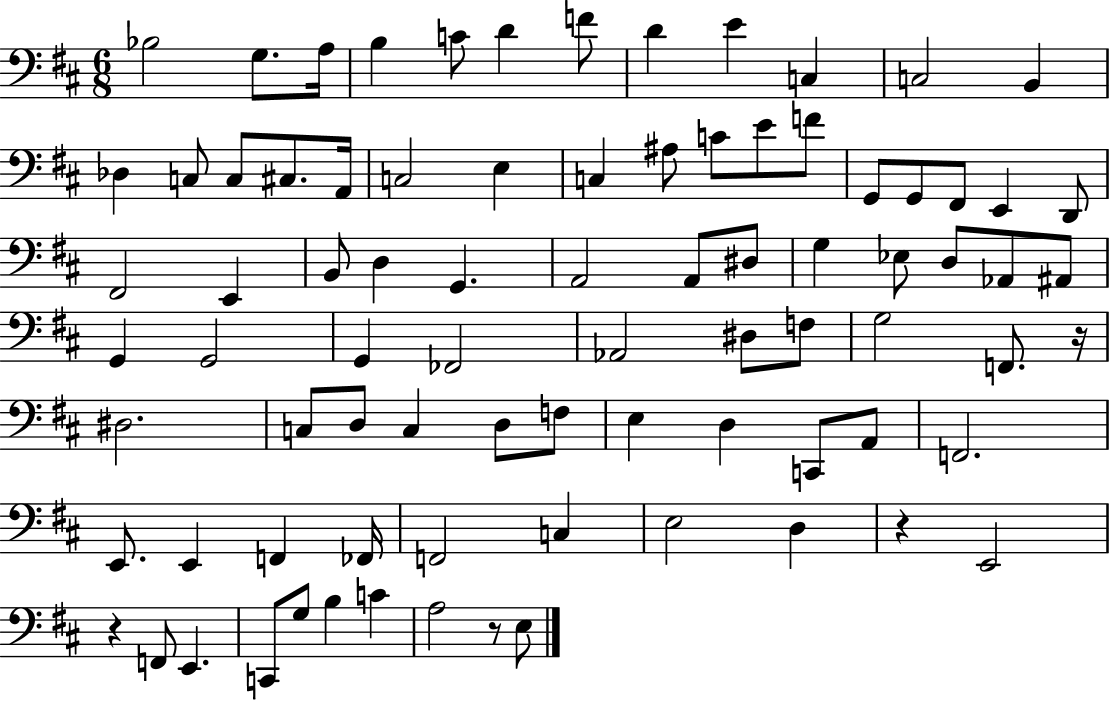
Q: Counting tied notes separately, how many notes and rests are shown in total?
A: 83